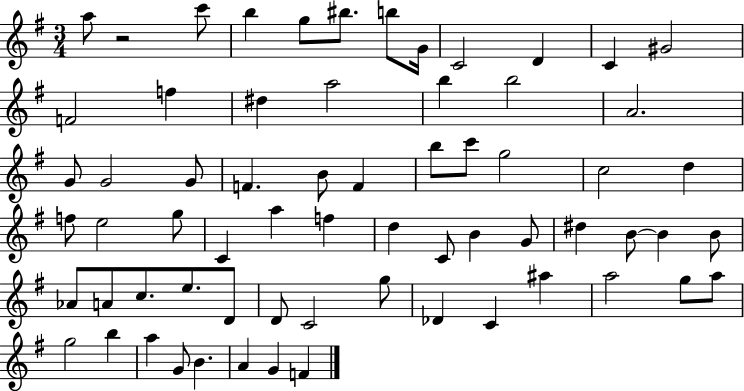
X:1
T:
M:3/4
L:1/8
K:G
a z4 c' | b2 g ^b3/2 =b G/2 | C4 D2 | C2 ^G4 |
=F4 =f2 | ^d2 a4 | b2 b4 | A6 |
G G4 G | =F3 B =F2 | b c' g4 | c4 d2 |
=f e4 g | C2 a2 =f2 | d2 C B2 G | ^d2 B- B2 B |
_A =A c3/2 e3/2 D | D C4 g | _D2 C2 ^a2 | a4 g a |
g4 b2 | a2 G B3 | A2 G2 =F2 |]